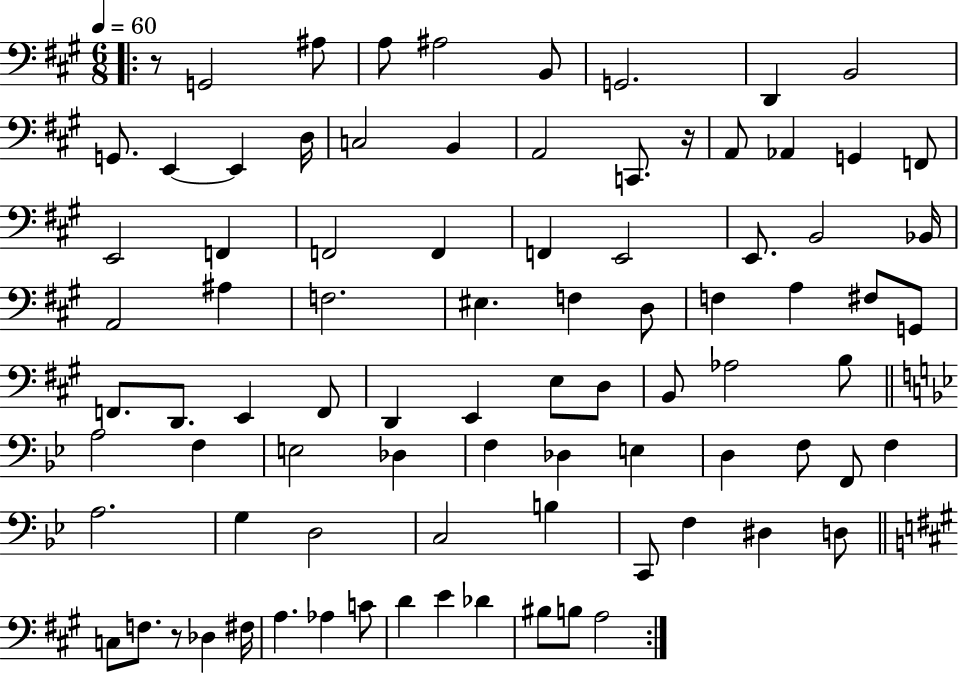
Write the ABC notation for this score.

X:1
T:
M:6/8
L:1/8
Q:1/4=60
K:A clef=bass
|: z =G,,4 ^A, | A, ^A,4 B,, | =G,,6 | D,,2 B,,4 |
=G,,3/2 E,,2- E,,2 D,/2 | =C,4 B,,2 | A,,4 =C,,3/2 z/2 | A,, _A,,2 =G,,2 =F,, |
E,,4 =F,,2 | =F,,4 =F,,2 | =F,,2 E,,4 | E,,3/2 B,,4 _B,,/2 |
A,,4 ^A,2 | =F,6 | ^E,3 =F,2 D, | =F,2 A,2 ^F, =G,, |
=F,,3/2 D,,3/2 E,,2 =F,, | D,,2 E,,2 E, D, | B,, _A,4 B, ||
K:Bb clef=bass
A,4 F,2 | =E,4 _D,2 | F,2 _D,2 =E,2 | D,2 F, F,, F,2 |
A,6 | G,2 D,4 | C,4 =B,2 | C,, F,2 ^D,2 =D, ||
K:A clef=bass
=C, =F,3/2 z _D,2 ^F,/2 | A,3 _A,2 =C | D2 E2 _D2 | ^B, =B, A,4 :|